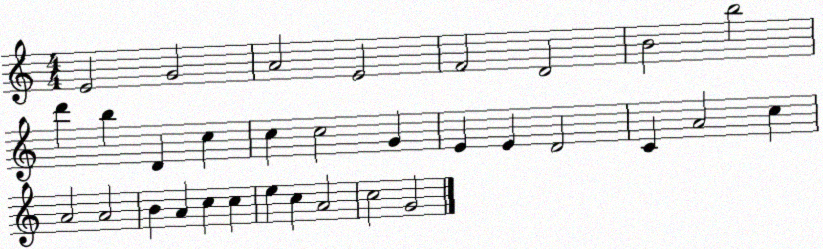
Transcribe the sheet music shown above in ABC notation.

X:1
T:
M:4/4
L:1/8
K:C
E4 G4 | A4 E4 | F4 D4 | B4 b4 |
d'2 b2 D2 c2 | c2 c4 G2 | E2 E2 D4 | C2 A4 c2 |
A4 A4 | B2 A2 c2 c2 | e2 c2 A4 | c4 G4 |]